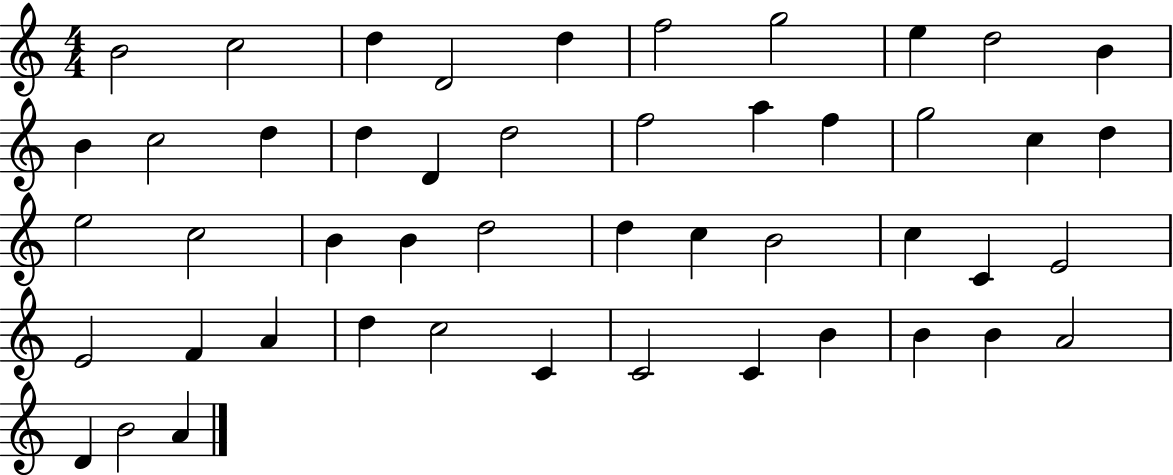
B4/h C5/h D5/q D4/h D5/q F5/h G5/h E5/q D5/h B4/q B4/q C5/h D5/q D5/q D4/q D5/h F5/h A5/q F5/q G5/h C5/q D5/q E5/h C5/h B4/q B4/q D5/h D5/q C5/q B4/h C5/q C4/q E4/h E4/h F4/q A4/q D5/q C5/h C4/q C4/h C4/q B4/q B4/q B4/q A4/h D4/q B4/h A4/q